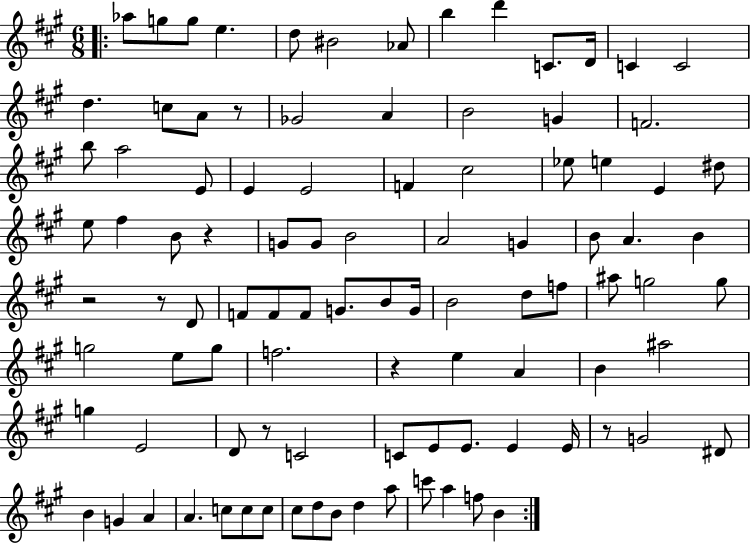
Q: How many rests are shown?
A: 7